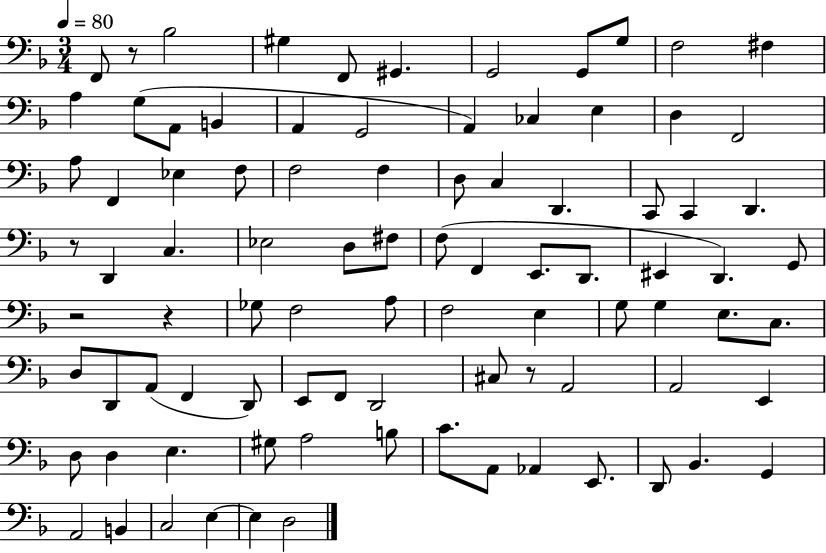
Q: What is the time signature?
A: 3/4